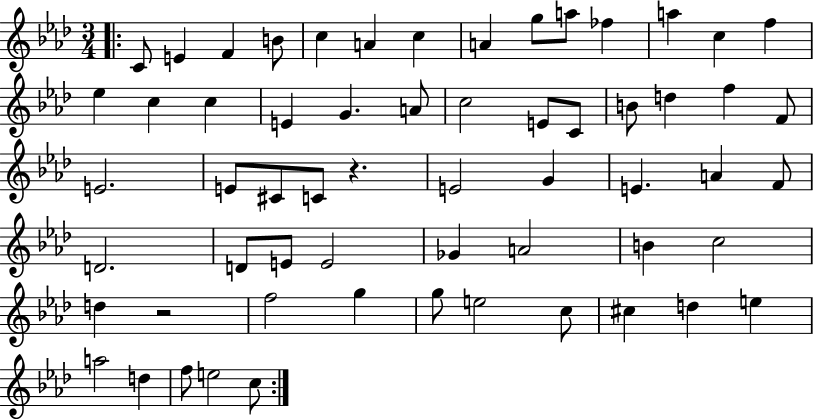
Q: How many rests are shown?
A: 2